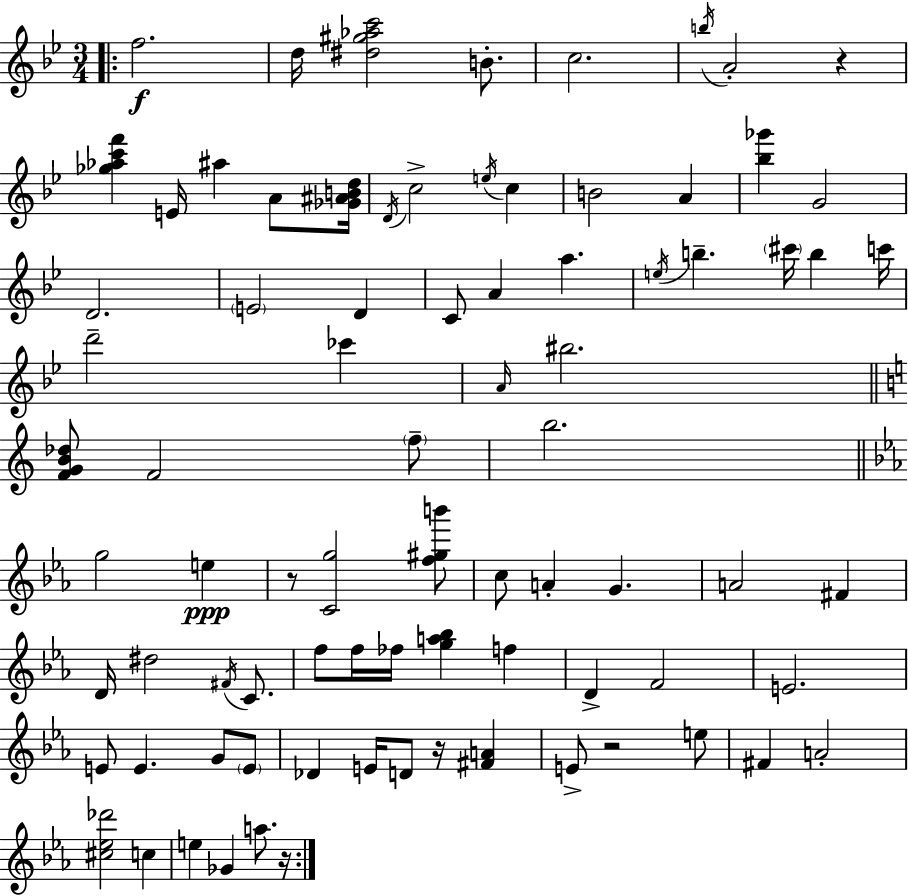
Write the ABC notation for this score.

X:1
T:
M:3/4
L:1/8
K:Bb
|: !f!f6 | d/2 [^d^g_ac']4 .=B3/2 | c6 | {/=b/2} .A4 z2 |
[_g_ac'f']2 =E/2 ^a2 =A [_G^A=Bd]/2 | {/D/2} !accent!c4 {/=e/2} c2 | =B4 A2 | [b_g']2 =G4 |
D6 | =E4 D2 | C A2 a3 | {/=e/2} !tenuto!=b3 ^c'/2 =b2 =c'/2 |
!tenuto!d'4 _c'2 | {A/2} ^b6 ||
K:C
[FGB_d] F4 !tenuto!f | b6 ||
K:Cm
g4 !ppp!=e2 | z [Cg]4 [f^g=b'] | c .=A2 G3 | =A4 ^F2 |
D/2 ^d4 {/^F/2} C3/2 | f f/2 _f/2 [g=ab]2 =f2 | !accent!D2 F4 | =E6 |
=E =E3 G =E | _D2 =E/2 =D z/2 [^F=A]2 | !accent!=E z4 =e | ^F2 .=A4 |
[^ce_d']4 =c2 | =e2 _G2 =a3/2 z/2 :|